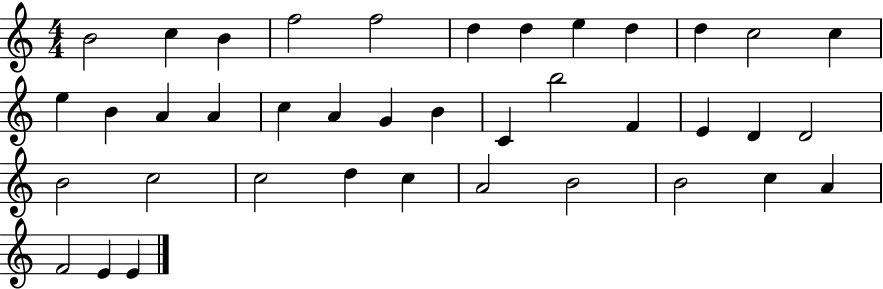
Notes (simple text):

B4/h C5/q B4/q F5/h F5/h D5/q D5/q E5/q D5/q D5/q C5/h C5/q E5/q B4/q A4/q A4/q C5/q A4/q G4/q B4/q C4/q B5/h F4/q E4/q D4/q D4/h B4/h C5/h C5/h D5/q C5/q A4/h B4/h B4/h C5/q A4/q F4/h E4/q E4/q